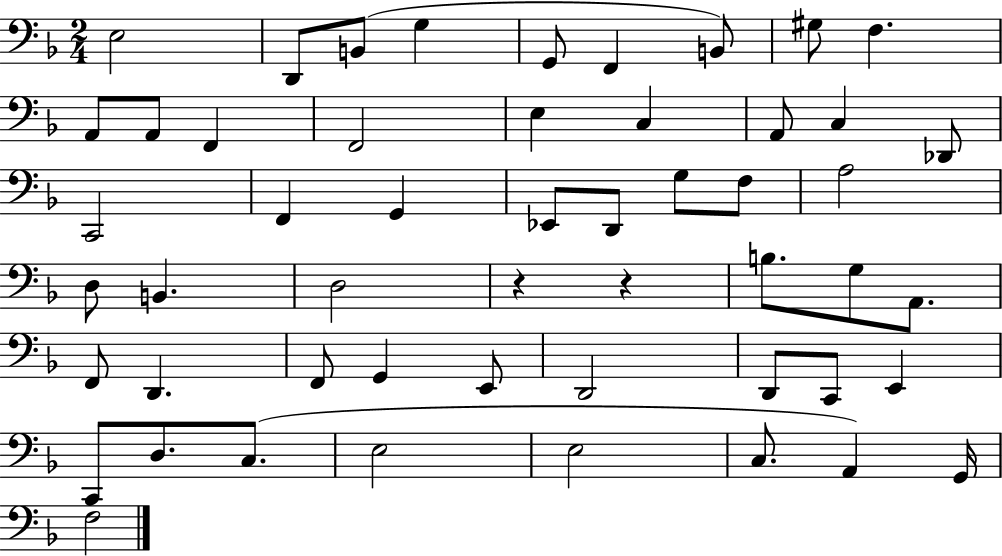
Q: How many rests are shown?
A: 2